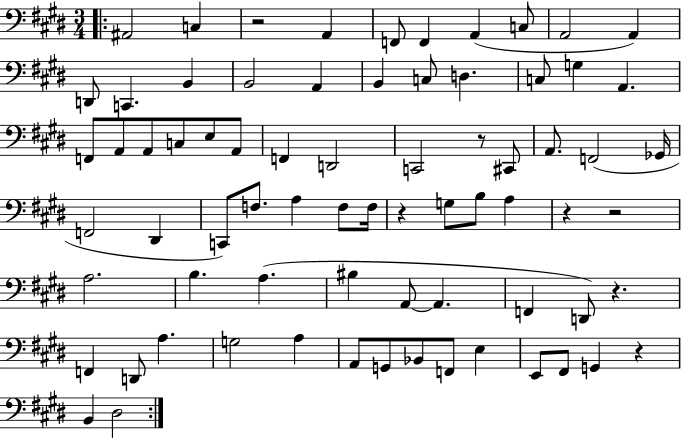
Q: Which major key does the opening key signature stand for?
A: E major